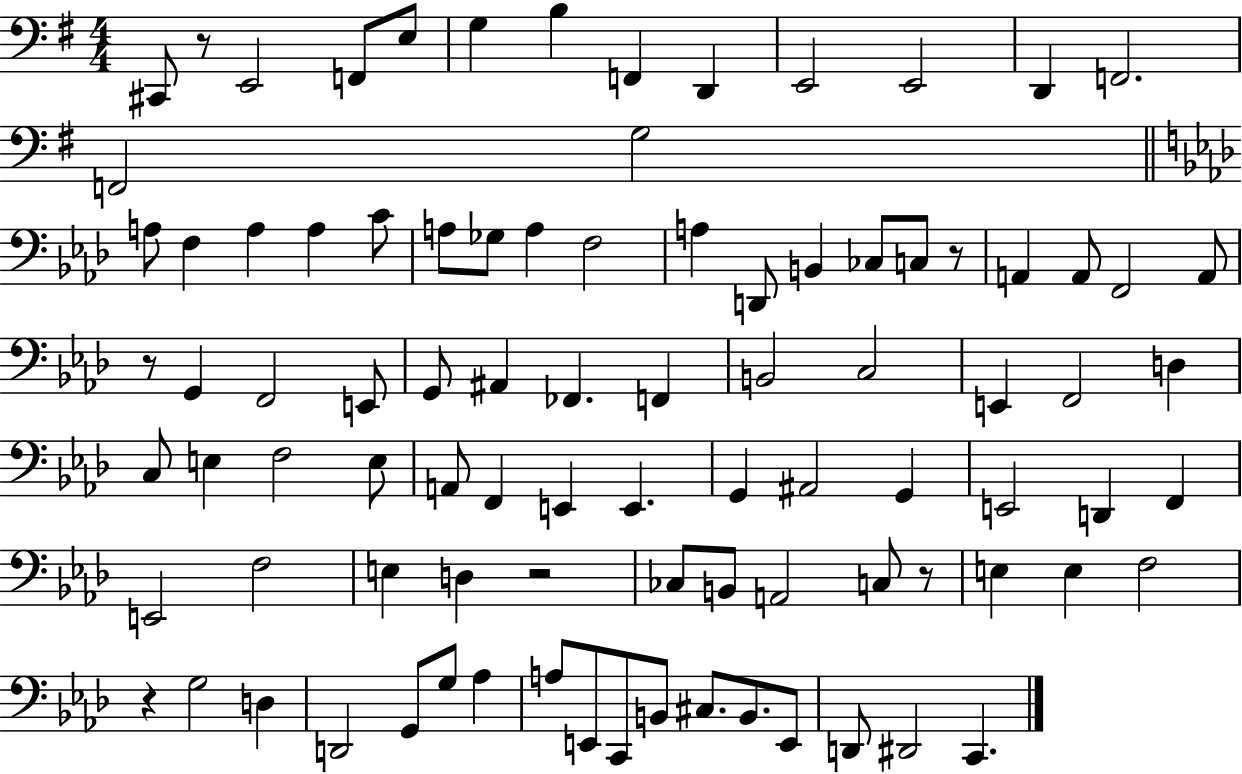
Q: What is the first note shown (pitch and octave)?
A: C#2